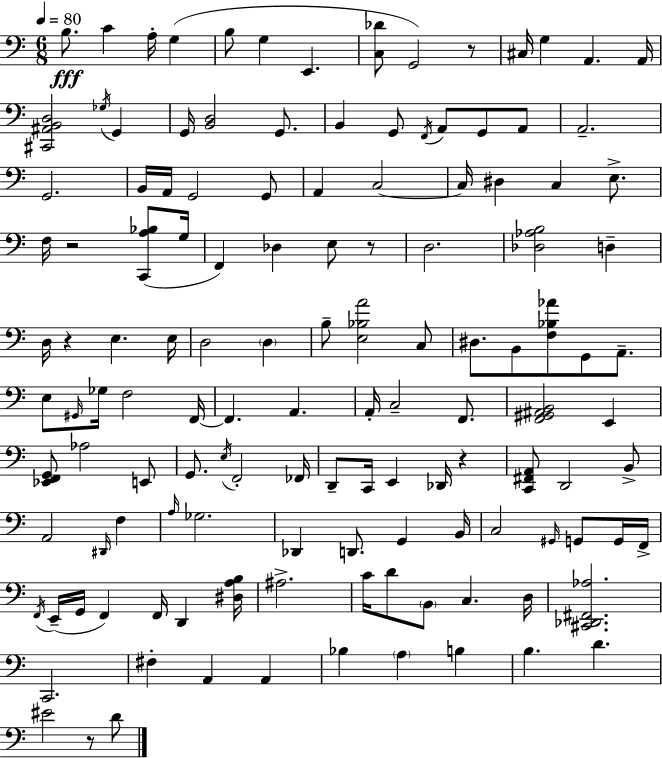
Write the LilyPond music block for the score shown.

{
  \clef bass
  \numericTimeSignature
  \time 6/8
  \key c \major
  \tempo 4 = 80
  b8.\fff c'4 a16-. g4( | b8 g4 e,4. | <c des'>8 g,2) r8 | cis16 g4 a,4. a,16 | \break <cis, ais, b, d>2 \acciaccatura { ges16 } g,4 | g,16 <b, d>2 g,8. | b,4 g,8 \acciaccatura { f,16 } a,8 g,8 a,8 | a,2.-- | \break g,2. | b,16 a,16 g,2 g,8 | a,4 c2~ | c16 dis4 c4 e8.-> | \break f16 r2 <c, a bes>8( g16 | f,4) des4 e8 r8 | d2. | <des aes b>2 d4-- | \break d16 r4 e4. e16 | d2 \parenthesize d4 | b8-- <e bes a'>2 c8 | dis8. b,8 <f bes aes'>8 g,8 a,8.-- | \break e8 \grace { gis,16 } ges16 f2 f,16~ | f,4. a,4. | a,16-. c2-- f,8. | <f, gis, ais, b,>2 e,4 | \break <ees, f, g,>8 aes2 e,8 | g,8. \acciaccatura { e16 } f,2-. fes,16 | d,8-- c,16 e,4 des,16 r4 | <c, fis, a,>8 d,2 b,8-> | \break a,2 \grace { dis,16 } f4 | \grace { a16 } ges2. | des,4 d,8. g,4 b,16 | c2 \grace { gis,16 } g,8 g,16 f,16-> | \break \acciaccatura { f,16 }( e,16-- g,16 f,4) f,16 d,4 <dis a b>16 | ais2.-> | c'16 d'8 \parenthesize b,8 c4. d16 | <cis, des, fis, aes>2. | \break c,2. | fis4-. a,4 a,4 | bes4 \parenthesize a4 b4 | b4. d'4. | \break eis'2 r8 d'8 | \bar "|."
}